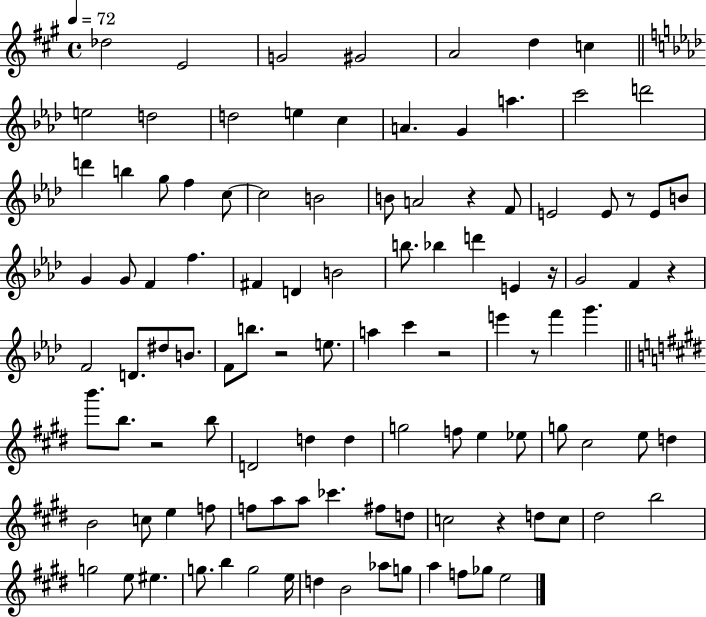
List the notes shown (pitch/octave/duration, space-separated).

Db5/h E4/h G4/h G#4/h A4/h D5/q C5/q E5/h D5/h D5/h E5/q C5/q A4/q. G4/q A5/q. C6/h D6/h D6/q B5/q G5/e F5/q C5/e C5/h B4/h B4/e A4/h R/q F4/e E4/h E4/e R/e E4/e B4/e G4/q G4/e F4/q F5/q. F#4/q D4/q B4/h B5/e. Bb5/q D6/q E4/q R/s G4/h F4/q R/q F4/h D4/e. D#5/e B4/e. F4/e B5/e. R/h E5/e. A5/q C6/q R/h E6/q R/e F6/q G6/q. B6/e. B5/e. R/h B5/e D4/h D5/q D5/q G5/h F5/e E5/q Eb5/e G5/e C#5/h E5/e D5/q B4/h C5/e E5/q F5/e F5/e A5/e A5/e Cb6/q. F#5/e D5/e C5/h R/q D5/e C5/e D#5/h B5/h G5/h E5/e E#5/q. G5/e. B5/q G5/h E5/s D5/q B4/h Ab5/e G5/e A5/q F5/e Gb5/e E5/h